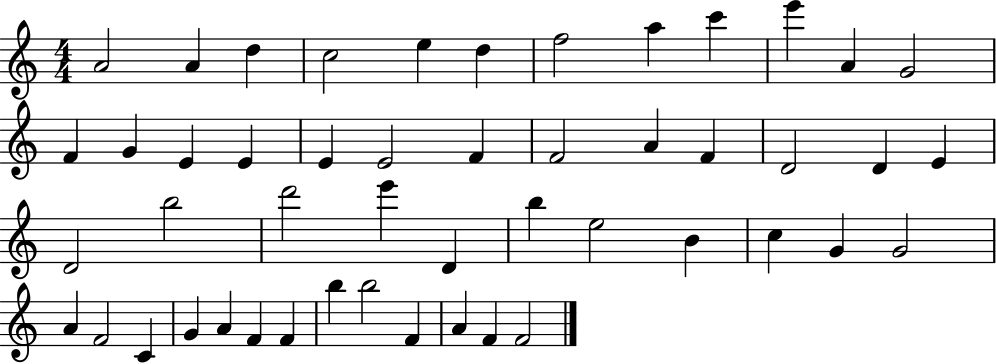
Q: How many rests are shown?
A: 0